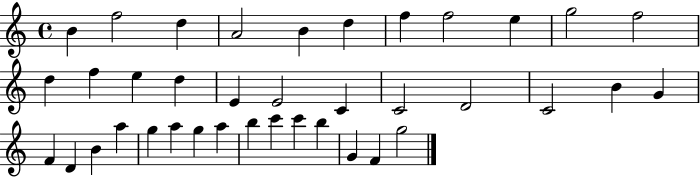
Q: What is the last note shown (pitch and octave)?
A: G5